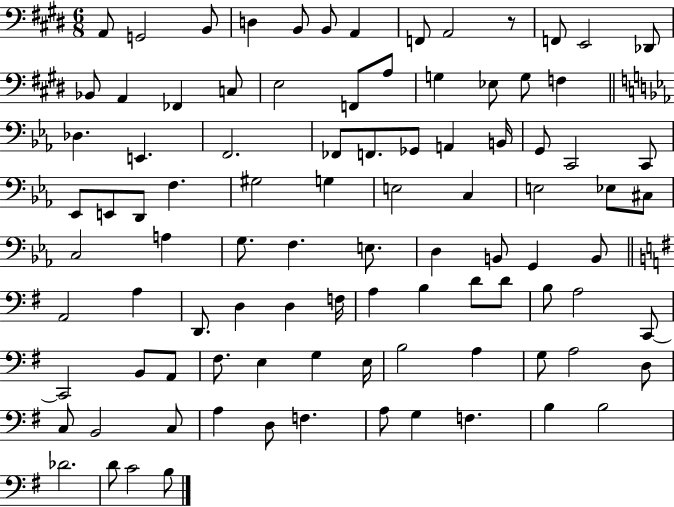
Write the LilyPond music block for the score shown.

{
  \clef bass
  \numericTimeSignature
  \time 6/8
  \key e \major
  a,8 g,2 b,8 | d4 b,8 b,8 a,4 | f,8 a,2 r8 | f,8 e,2 des,8 | \break bes,8 a,4 fes,4 c8 | e2 f,8 a8 | g4 ees8 g8 f4 | \bar "||" \break \key c \minor des4. e,4. | f,2. | fes,8 f,8. ges,8 a,4 b,16 | g,8 c,2 c,8 | \break ees,8 e,8 d,8 f4. | gis2 g4 | e2 c4 | e2 ees8 cis8 | \break c2 a4 | g8. f4. e8. | d4 b,8 g,4 b,8 | \bar "||" \break \key g \major a,2 a4 | d,8. d4 d4 f16 | a4 b4 d'8 d'8 | b8 a2 c,8~ | \break c,2 b,8 a,8 | fis8. e4 g4 e16 | b2 a4 | g8 a2 d8 | \break c8 b,2 c8 | a4 d8 f4. | a8 g4 f4. | b4 b2 | \break des'2. | d'8 c'2 b8 | \bar "|."
}